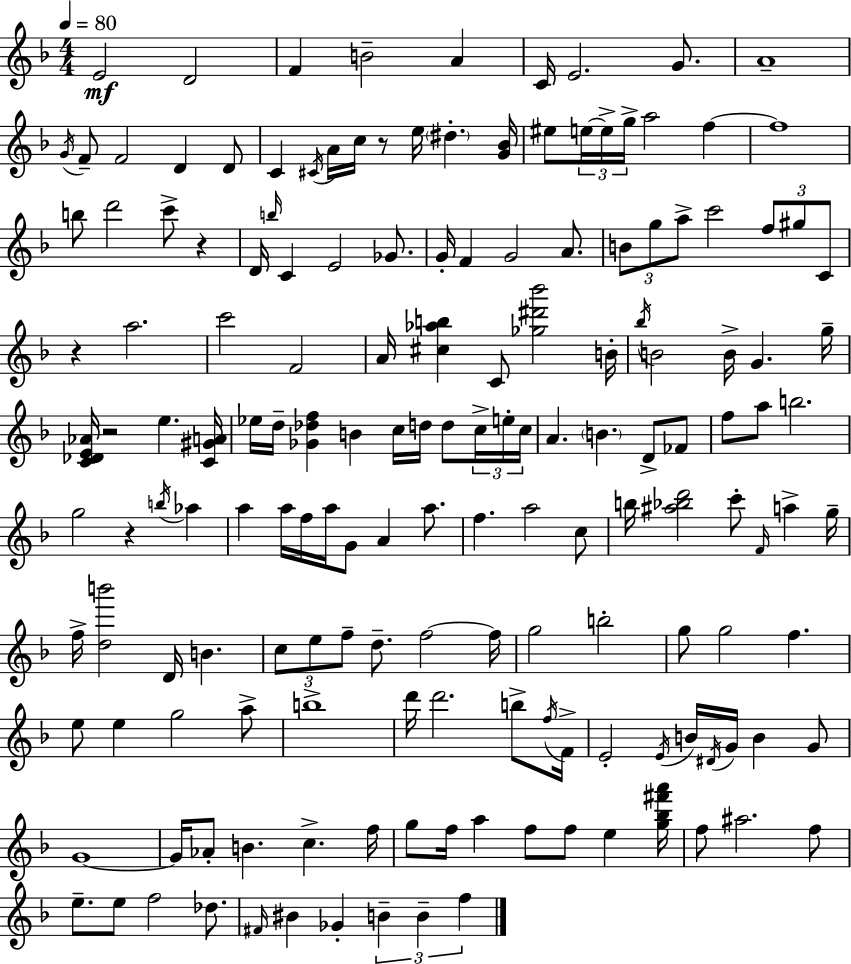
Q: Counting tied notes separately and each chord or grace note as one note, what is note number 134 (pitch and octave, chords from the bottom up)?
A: Ab4